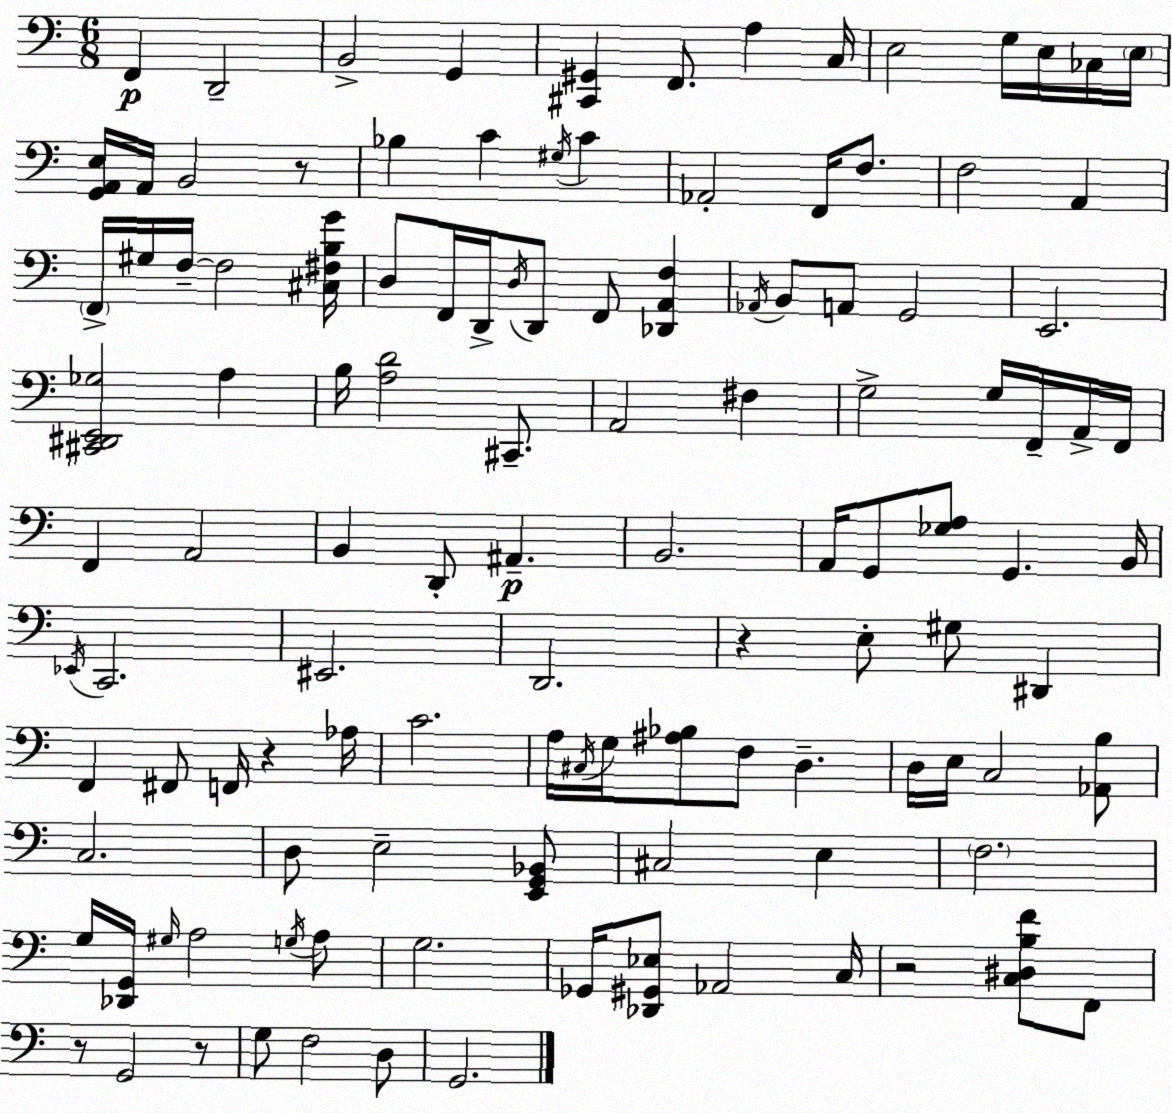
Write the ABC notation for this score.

X:1
T:
M:6/8
L:1/8
K:Am clef=bass
!p!F,,2 !tenuto!D,,4 | !accent!B,,4 G,,2 | [^C,,^G,,]2 F,,3/2 A,2 =C,/2 | E,4 G,/2 E,/2 _C,/2 E,/2 |
[G,,A,,E,]/2 A,,/2 B,,4 z | _B,2 C2 {/^G,/2} C2 | ._A,,4 F,,/2 F,3/2 | F,4 A,,2 |
!accent!F,,/2 ^G,/2 !tenuto!F,/2- F,4 [^C,^F,B,=G]/2 | D, F,,/2 !accent!D,,/2 {/D,/2} D,, F,, [_D,,A,,F,]2 | {/_A,,/2} B,, =A,, G,,4 | E,,6 |
[^C,,^D,,E,,_G,]4 A,2 | B,/2 [A,D]4 !tenuto!^C,,3/2 | A,,4 ^F,2 | !accent!G,4 G,/2 !tenuto!F,,/2 !accent!A,,/2 F,,/2 |
F,,2 A,,4 | B,,2 .D,, !p!!tenuto!^A,,3 | B,,6 | A,,/2 G,, [_G,A,] =G,,3 B,,/2 |
{/_E,,/2} C,,6 | ^E,,6 | D,,6 | z2 .E, ^G, ^D,,2 |
F,,2 ^F,, =F,,/2 z2 _A,/2 | C6 | A,/2 {/^C,/2} G,/2 [^A,_B,] F, !tenuto!D,3 | D,/2 E,/2 C,4 [_A,,B,] |
C,6 | D, !tenuto!E,4 [E,,G,,_B,,] | ^C,4 E,2 | F,6 |
G,/2 [_D,,G,,]/2 {^G,/2} A,4 {/=G,/2} A, | G,6 | _G,,/2 [_D,,^G,,_E,] _A,,4 C,/2 | z4 [C,^D,B,F] F,, |
z G,,4 z | G, F,4 D, | G,,6 |]